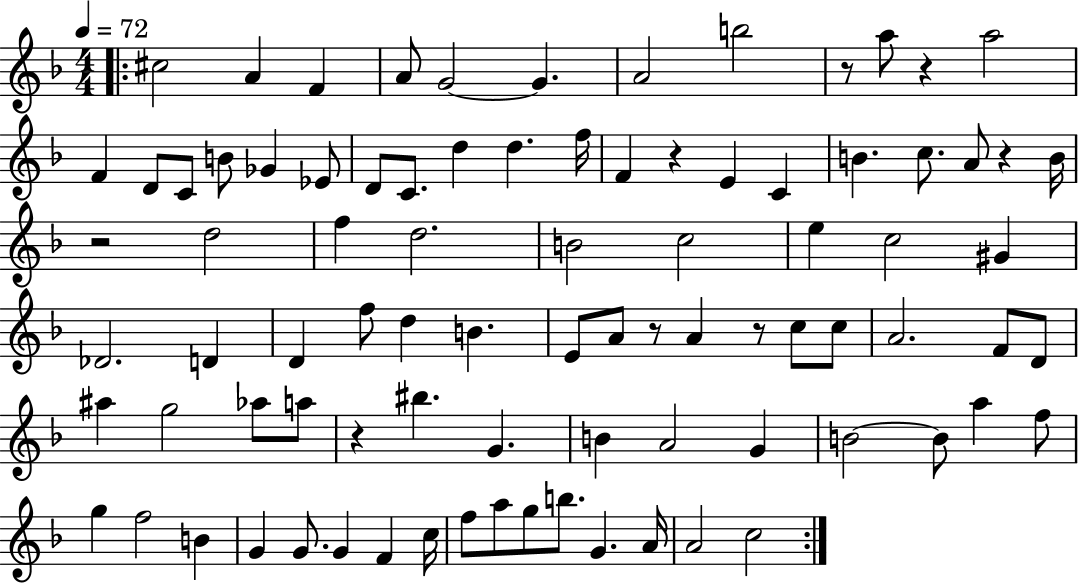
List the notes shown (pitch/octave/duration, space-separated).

C#5/h A4/q F4/q A4/e G4/h G4/q. A4/h B5/h R/e A5/e R/q A5/h F4/q D4/e C4/e B4/e Gb4/q Eb4/e D4/e C4/e. D5/q D5/q. F5/s F4/q R/q E4/q C4/q B4/q. C5/e. A4/e R/q B4/s R/h D5/h F5/q D5/h. B4/h C5/h E5/q C5/h G#4/q Db4/h. D4/q D4/q F5/e D5/q B4/q. E4/e A4/e R/e A4/q R/e C5/e C5/e A4/h. F4/e D4/e A#5/q G5/h Ab5/e A5/e R/q B#5/q. G4/q. B4/q A4/h G4/q B4/h B4/e A5/q F5/e G5/q F5/h B4/q G4/q G4/e. G4/q F4/q C5/s F5/e A5/e G5/e B5/e. G4/q. A4/s A4/h C5/h